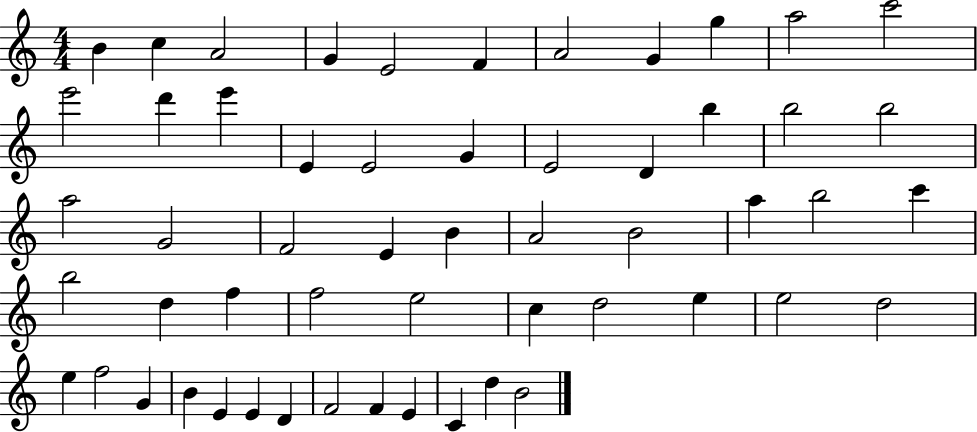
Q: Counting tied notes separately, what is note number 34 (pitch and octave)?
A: D5